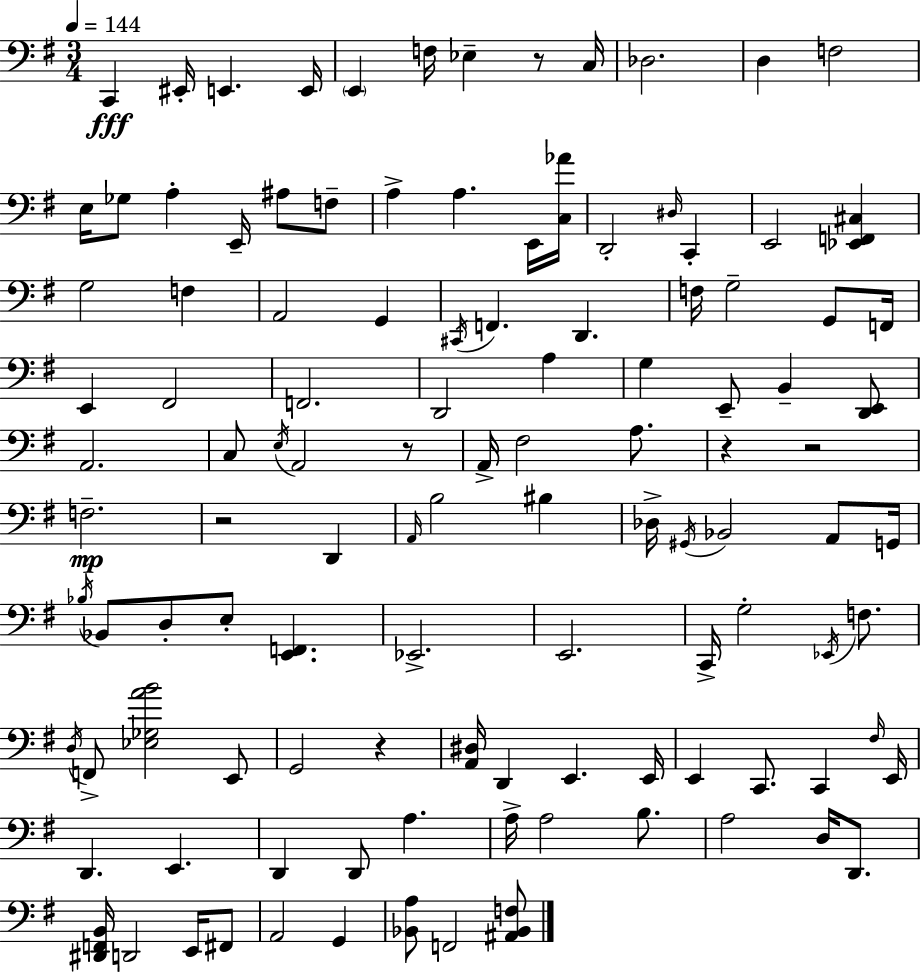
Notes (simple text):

C2/q E#2/s E2/q. E2/s E2/q F3/s Eb3/q R/e C3/s Db3/h. D3/q F3/h E3/s Gb3/e A3/q E2/s A#3/e F3/e A3/q A3/q. E2/s [C3,Ab4]/s D2/h {D#3/s} C2/q E2/h [Eb2,F2,C#3]/q G3/h F3/q A2/h G2/q {C#2/s} F2/q. D2/q. F3/s G3/h G2/e F2/s E2/q F#2/h F2/h. D2/h A3/q G3/q E2/e B2/q [D2,E2]/e A2/h. C3/e {E3/s} A2/h R/e A2/s F#3/h A3/e. R/q R/h F3/h. R/h D2/q {A2/s} B3/h B#3/q Db3/s {G#2/s} Bb2/h A2/e G2/s {Bb3/s} Bb2/e D3/e E3/e [E2,F2]/q. Eb2/h. E2/h. C2/s G3/h {Eb2/s} F3/e. {D3/s} F2/e [Eb3,Gb3,A4,B4]/h E2/e G2/h R/q [A2,D#3]/s D2/q E2/q. E2/s E2/q C2/e. C2/q {F#3/s} E2/s D2/q. E2/q. D2/q D2/e A3/q. A3/s A3/h B3/e. A3/h D3/s D2/e. [D#2,F2,B2]/s D2/h E2/s F#2/e A2/h G2/q [Bb2,A3]/e F2/h [A#2,Bb2,F3]/e